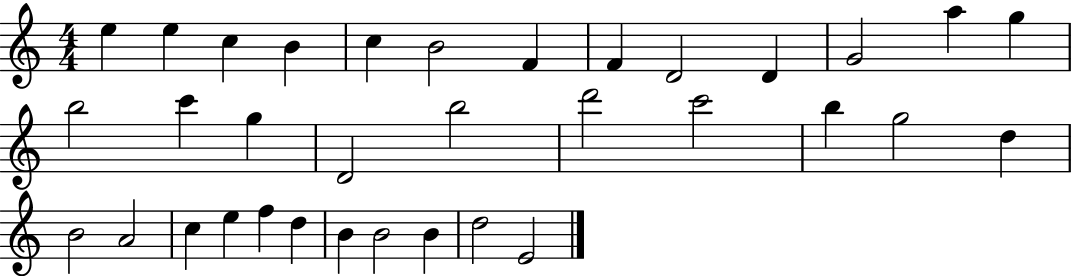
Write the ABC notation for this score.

X:1
T:
M:4/4
L:1/8
K:C
e2 e2 c2 B2 | c2 B4 F2 | F2 D4 D2 | G4 a2 g2 |
b4 c'2 g2 | D4 b4 | d'4 c'4 | b2 g4 d2 |
B4 A4 | c2 e2 f2 d2 | B2 B4 B2 | d4 E4 |]